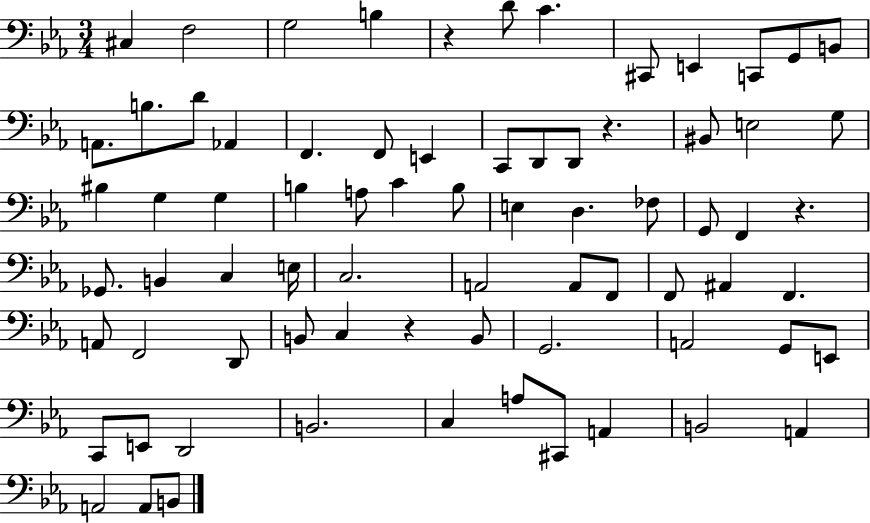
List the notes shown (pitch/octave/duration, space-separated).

C#3/q F3/h G3/h B3/q R/q D4/e C4/q. C#2/e E2/q C2/e G2/e B2/e A2/e. B3/e. D4/e Ab2/q F2/q. F2/e E2/q C2/e D2/e D2/e R/q. B#2/e E3/h G3/e B#3/q G3/q G3/q B3/q A3/e C4/q B3/e E3/q D3/q. Fb3/e G2/e F2/q R/q. Gb2/e. B2/q C3/q E3/s C3/h. A2/h A2/e F2/e F2/e A#2/q F2/q. A2/e F2/h D2/e B2/e C3/q R/q B2/e G2/h. A2/h G2/e E2/e C2/e E2/e D2/h B2/h. C3/q A3/e C#2/e A2/q B2/h A2/q A2/h A2/e B2/e